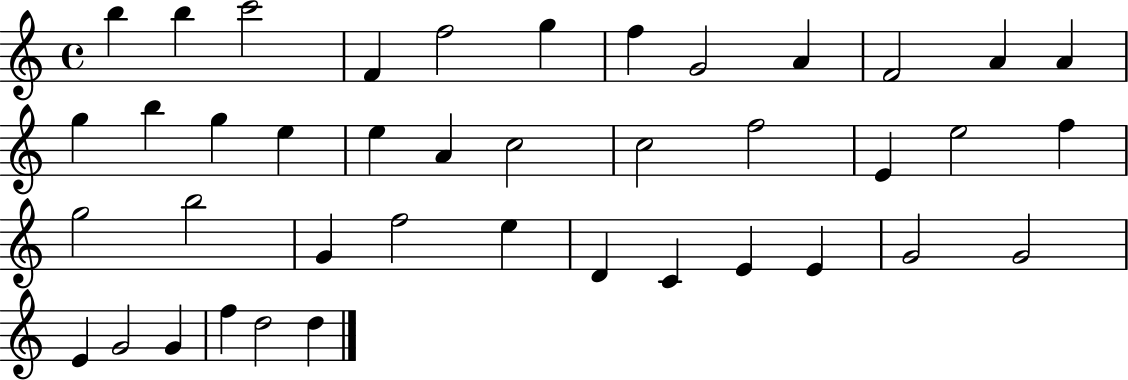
B5/q B5/q C6/h F4/q F5/h G5/q F5/q G4/h A4/q F4/h A4/q A4/q G5/q B5/q G5/q E5/q E5/q A4/q C5/h C5/h F5/h E4/q E5/h F5/q G5/h B5/h G4/q F5/h E5/q D4/q C4/q E4/q E4/q G4/h G4/h E4/q G4/h G4/q F5/q D5/h D5/q